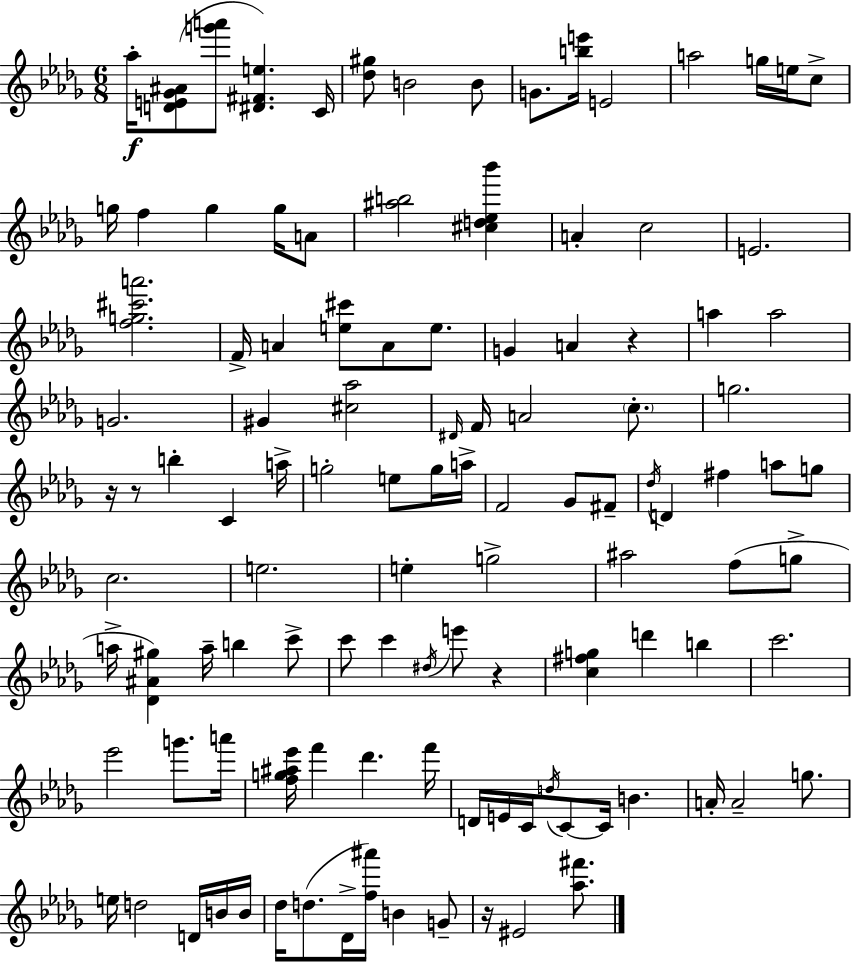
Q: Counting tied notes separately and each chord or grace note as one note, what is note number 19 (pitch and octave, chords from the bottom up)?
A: G5